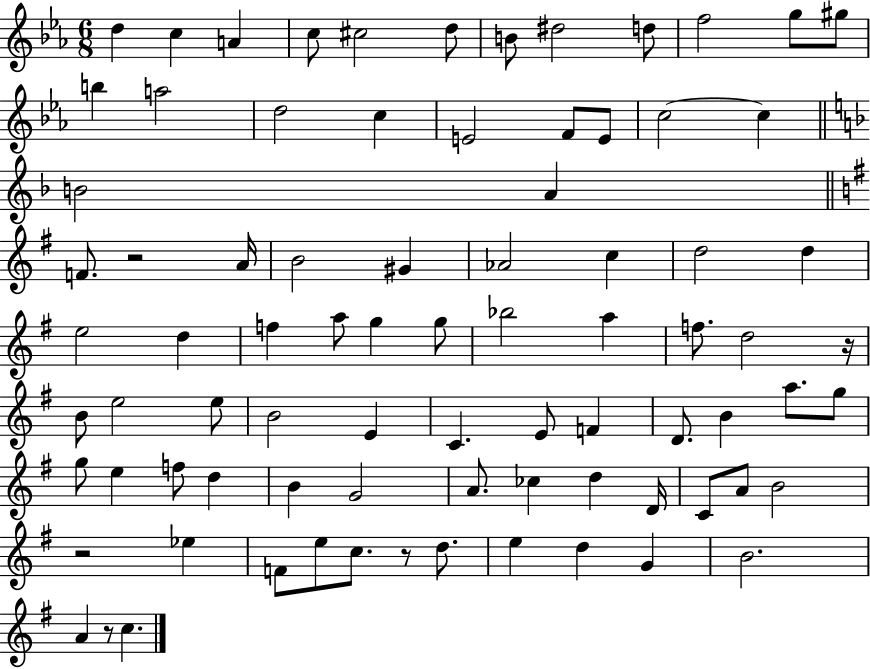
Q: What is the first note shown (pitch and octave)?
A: D5